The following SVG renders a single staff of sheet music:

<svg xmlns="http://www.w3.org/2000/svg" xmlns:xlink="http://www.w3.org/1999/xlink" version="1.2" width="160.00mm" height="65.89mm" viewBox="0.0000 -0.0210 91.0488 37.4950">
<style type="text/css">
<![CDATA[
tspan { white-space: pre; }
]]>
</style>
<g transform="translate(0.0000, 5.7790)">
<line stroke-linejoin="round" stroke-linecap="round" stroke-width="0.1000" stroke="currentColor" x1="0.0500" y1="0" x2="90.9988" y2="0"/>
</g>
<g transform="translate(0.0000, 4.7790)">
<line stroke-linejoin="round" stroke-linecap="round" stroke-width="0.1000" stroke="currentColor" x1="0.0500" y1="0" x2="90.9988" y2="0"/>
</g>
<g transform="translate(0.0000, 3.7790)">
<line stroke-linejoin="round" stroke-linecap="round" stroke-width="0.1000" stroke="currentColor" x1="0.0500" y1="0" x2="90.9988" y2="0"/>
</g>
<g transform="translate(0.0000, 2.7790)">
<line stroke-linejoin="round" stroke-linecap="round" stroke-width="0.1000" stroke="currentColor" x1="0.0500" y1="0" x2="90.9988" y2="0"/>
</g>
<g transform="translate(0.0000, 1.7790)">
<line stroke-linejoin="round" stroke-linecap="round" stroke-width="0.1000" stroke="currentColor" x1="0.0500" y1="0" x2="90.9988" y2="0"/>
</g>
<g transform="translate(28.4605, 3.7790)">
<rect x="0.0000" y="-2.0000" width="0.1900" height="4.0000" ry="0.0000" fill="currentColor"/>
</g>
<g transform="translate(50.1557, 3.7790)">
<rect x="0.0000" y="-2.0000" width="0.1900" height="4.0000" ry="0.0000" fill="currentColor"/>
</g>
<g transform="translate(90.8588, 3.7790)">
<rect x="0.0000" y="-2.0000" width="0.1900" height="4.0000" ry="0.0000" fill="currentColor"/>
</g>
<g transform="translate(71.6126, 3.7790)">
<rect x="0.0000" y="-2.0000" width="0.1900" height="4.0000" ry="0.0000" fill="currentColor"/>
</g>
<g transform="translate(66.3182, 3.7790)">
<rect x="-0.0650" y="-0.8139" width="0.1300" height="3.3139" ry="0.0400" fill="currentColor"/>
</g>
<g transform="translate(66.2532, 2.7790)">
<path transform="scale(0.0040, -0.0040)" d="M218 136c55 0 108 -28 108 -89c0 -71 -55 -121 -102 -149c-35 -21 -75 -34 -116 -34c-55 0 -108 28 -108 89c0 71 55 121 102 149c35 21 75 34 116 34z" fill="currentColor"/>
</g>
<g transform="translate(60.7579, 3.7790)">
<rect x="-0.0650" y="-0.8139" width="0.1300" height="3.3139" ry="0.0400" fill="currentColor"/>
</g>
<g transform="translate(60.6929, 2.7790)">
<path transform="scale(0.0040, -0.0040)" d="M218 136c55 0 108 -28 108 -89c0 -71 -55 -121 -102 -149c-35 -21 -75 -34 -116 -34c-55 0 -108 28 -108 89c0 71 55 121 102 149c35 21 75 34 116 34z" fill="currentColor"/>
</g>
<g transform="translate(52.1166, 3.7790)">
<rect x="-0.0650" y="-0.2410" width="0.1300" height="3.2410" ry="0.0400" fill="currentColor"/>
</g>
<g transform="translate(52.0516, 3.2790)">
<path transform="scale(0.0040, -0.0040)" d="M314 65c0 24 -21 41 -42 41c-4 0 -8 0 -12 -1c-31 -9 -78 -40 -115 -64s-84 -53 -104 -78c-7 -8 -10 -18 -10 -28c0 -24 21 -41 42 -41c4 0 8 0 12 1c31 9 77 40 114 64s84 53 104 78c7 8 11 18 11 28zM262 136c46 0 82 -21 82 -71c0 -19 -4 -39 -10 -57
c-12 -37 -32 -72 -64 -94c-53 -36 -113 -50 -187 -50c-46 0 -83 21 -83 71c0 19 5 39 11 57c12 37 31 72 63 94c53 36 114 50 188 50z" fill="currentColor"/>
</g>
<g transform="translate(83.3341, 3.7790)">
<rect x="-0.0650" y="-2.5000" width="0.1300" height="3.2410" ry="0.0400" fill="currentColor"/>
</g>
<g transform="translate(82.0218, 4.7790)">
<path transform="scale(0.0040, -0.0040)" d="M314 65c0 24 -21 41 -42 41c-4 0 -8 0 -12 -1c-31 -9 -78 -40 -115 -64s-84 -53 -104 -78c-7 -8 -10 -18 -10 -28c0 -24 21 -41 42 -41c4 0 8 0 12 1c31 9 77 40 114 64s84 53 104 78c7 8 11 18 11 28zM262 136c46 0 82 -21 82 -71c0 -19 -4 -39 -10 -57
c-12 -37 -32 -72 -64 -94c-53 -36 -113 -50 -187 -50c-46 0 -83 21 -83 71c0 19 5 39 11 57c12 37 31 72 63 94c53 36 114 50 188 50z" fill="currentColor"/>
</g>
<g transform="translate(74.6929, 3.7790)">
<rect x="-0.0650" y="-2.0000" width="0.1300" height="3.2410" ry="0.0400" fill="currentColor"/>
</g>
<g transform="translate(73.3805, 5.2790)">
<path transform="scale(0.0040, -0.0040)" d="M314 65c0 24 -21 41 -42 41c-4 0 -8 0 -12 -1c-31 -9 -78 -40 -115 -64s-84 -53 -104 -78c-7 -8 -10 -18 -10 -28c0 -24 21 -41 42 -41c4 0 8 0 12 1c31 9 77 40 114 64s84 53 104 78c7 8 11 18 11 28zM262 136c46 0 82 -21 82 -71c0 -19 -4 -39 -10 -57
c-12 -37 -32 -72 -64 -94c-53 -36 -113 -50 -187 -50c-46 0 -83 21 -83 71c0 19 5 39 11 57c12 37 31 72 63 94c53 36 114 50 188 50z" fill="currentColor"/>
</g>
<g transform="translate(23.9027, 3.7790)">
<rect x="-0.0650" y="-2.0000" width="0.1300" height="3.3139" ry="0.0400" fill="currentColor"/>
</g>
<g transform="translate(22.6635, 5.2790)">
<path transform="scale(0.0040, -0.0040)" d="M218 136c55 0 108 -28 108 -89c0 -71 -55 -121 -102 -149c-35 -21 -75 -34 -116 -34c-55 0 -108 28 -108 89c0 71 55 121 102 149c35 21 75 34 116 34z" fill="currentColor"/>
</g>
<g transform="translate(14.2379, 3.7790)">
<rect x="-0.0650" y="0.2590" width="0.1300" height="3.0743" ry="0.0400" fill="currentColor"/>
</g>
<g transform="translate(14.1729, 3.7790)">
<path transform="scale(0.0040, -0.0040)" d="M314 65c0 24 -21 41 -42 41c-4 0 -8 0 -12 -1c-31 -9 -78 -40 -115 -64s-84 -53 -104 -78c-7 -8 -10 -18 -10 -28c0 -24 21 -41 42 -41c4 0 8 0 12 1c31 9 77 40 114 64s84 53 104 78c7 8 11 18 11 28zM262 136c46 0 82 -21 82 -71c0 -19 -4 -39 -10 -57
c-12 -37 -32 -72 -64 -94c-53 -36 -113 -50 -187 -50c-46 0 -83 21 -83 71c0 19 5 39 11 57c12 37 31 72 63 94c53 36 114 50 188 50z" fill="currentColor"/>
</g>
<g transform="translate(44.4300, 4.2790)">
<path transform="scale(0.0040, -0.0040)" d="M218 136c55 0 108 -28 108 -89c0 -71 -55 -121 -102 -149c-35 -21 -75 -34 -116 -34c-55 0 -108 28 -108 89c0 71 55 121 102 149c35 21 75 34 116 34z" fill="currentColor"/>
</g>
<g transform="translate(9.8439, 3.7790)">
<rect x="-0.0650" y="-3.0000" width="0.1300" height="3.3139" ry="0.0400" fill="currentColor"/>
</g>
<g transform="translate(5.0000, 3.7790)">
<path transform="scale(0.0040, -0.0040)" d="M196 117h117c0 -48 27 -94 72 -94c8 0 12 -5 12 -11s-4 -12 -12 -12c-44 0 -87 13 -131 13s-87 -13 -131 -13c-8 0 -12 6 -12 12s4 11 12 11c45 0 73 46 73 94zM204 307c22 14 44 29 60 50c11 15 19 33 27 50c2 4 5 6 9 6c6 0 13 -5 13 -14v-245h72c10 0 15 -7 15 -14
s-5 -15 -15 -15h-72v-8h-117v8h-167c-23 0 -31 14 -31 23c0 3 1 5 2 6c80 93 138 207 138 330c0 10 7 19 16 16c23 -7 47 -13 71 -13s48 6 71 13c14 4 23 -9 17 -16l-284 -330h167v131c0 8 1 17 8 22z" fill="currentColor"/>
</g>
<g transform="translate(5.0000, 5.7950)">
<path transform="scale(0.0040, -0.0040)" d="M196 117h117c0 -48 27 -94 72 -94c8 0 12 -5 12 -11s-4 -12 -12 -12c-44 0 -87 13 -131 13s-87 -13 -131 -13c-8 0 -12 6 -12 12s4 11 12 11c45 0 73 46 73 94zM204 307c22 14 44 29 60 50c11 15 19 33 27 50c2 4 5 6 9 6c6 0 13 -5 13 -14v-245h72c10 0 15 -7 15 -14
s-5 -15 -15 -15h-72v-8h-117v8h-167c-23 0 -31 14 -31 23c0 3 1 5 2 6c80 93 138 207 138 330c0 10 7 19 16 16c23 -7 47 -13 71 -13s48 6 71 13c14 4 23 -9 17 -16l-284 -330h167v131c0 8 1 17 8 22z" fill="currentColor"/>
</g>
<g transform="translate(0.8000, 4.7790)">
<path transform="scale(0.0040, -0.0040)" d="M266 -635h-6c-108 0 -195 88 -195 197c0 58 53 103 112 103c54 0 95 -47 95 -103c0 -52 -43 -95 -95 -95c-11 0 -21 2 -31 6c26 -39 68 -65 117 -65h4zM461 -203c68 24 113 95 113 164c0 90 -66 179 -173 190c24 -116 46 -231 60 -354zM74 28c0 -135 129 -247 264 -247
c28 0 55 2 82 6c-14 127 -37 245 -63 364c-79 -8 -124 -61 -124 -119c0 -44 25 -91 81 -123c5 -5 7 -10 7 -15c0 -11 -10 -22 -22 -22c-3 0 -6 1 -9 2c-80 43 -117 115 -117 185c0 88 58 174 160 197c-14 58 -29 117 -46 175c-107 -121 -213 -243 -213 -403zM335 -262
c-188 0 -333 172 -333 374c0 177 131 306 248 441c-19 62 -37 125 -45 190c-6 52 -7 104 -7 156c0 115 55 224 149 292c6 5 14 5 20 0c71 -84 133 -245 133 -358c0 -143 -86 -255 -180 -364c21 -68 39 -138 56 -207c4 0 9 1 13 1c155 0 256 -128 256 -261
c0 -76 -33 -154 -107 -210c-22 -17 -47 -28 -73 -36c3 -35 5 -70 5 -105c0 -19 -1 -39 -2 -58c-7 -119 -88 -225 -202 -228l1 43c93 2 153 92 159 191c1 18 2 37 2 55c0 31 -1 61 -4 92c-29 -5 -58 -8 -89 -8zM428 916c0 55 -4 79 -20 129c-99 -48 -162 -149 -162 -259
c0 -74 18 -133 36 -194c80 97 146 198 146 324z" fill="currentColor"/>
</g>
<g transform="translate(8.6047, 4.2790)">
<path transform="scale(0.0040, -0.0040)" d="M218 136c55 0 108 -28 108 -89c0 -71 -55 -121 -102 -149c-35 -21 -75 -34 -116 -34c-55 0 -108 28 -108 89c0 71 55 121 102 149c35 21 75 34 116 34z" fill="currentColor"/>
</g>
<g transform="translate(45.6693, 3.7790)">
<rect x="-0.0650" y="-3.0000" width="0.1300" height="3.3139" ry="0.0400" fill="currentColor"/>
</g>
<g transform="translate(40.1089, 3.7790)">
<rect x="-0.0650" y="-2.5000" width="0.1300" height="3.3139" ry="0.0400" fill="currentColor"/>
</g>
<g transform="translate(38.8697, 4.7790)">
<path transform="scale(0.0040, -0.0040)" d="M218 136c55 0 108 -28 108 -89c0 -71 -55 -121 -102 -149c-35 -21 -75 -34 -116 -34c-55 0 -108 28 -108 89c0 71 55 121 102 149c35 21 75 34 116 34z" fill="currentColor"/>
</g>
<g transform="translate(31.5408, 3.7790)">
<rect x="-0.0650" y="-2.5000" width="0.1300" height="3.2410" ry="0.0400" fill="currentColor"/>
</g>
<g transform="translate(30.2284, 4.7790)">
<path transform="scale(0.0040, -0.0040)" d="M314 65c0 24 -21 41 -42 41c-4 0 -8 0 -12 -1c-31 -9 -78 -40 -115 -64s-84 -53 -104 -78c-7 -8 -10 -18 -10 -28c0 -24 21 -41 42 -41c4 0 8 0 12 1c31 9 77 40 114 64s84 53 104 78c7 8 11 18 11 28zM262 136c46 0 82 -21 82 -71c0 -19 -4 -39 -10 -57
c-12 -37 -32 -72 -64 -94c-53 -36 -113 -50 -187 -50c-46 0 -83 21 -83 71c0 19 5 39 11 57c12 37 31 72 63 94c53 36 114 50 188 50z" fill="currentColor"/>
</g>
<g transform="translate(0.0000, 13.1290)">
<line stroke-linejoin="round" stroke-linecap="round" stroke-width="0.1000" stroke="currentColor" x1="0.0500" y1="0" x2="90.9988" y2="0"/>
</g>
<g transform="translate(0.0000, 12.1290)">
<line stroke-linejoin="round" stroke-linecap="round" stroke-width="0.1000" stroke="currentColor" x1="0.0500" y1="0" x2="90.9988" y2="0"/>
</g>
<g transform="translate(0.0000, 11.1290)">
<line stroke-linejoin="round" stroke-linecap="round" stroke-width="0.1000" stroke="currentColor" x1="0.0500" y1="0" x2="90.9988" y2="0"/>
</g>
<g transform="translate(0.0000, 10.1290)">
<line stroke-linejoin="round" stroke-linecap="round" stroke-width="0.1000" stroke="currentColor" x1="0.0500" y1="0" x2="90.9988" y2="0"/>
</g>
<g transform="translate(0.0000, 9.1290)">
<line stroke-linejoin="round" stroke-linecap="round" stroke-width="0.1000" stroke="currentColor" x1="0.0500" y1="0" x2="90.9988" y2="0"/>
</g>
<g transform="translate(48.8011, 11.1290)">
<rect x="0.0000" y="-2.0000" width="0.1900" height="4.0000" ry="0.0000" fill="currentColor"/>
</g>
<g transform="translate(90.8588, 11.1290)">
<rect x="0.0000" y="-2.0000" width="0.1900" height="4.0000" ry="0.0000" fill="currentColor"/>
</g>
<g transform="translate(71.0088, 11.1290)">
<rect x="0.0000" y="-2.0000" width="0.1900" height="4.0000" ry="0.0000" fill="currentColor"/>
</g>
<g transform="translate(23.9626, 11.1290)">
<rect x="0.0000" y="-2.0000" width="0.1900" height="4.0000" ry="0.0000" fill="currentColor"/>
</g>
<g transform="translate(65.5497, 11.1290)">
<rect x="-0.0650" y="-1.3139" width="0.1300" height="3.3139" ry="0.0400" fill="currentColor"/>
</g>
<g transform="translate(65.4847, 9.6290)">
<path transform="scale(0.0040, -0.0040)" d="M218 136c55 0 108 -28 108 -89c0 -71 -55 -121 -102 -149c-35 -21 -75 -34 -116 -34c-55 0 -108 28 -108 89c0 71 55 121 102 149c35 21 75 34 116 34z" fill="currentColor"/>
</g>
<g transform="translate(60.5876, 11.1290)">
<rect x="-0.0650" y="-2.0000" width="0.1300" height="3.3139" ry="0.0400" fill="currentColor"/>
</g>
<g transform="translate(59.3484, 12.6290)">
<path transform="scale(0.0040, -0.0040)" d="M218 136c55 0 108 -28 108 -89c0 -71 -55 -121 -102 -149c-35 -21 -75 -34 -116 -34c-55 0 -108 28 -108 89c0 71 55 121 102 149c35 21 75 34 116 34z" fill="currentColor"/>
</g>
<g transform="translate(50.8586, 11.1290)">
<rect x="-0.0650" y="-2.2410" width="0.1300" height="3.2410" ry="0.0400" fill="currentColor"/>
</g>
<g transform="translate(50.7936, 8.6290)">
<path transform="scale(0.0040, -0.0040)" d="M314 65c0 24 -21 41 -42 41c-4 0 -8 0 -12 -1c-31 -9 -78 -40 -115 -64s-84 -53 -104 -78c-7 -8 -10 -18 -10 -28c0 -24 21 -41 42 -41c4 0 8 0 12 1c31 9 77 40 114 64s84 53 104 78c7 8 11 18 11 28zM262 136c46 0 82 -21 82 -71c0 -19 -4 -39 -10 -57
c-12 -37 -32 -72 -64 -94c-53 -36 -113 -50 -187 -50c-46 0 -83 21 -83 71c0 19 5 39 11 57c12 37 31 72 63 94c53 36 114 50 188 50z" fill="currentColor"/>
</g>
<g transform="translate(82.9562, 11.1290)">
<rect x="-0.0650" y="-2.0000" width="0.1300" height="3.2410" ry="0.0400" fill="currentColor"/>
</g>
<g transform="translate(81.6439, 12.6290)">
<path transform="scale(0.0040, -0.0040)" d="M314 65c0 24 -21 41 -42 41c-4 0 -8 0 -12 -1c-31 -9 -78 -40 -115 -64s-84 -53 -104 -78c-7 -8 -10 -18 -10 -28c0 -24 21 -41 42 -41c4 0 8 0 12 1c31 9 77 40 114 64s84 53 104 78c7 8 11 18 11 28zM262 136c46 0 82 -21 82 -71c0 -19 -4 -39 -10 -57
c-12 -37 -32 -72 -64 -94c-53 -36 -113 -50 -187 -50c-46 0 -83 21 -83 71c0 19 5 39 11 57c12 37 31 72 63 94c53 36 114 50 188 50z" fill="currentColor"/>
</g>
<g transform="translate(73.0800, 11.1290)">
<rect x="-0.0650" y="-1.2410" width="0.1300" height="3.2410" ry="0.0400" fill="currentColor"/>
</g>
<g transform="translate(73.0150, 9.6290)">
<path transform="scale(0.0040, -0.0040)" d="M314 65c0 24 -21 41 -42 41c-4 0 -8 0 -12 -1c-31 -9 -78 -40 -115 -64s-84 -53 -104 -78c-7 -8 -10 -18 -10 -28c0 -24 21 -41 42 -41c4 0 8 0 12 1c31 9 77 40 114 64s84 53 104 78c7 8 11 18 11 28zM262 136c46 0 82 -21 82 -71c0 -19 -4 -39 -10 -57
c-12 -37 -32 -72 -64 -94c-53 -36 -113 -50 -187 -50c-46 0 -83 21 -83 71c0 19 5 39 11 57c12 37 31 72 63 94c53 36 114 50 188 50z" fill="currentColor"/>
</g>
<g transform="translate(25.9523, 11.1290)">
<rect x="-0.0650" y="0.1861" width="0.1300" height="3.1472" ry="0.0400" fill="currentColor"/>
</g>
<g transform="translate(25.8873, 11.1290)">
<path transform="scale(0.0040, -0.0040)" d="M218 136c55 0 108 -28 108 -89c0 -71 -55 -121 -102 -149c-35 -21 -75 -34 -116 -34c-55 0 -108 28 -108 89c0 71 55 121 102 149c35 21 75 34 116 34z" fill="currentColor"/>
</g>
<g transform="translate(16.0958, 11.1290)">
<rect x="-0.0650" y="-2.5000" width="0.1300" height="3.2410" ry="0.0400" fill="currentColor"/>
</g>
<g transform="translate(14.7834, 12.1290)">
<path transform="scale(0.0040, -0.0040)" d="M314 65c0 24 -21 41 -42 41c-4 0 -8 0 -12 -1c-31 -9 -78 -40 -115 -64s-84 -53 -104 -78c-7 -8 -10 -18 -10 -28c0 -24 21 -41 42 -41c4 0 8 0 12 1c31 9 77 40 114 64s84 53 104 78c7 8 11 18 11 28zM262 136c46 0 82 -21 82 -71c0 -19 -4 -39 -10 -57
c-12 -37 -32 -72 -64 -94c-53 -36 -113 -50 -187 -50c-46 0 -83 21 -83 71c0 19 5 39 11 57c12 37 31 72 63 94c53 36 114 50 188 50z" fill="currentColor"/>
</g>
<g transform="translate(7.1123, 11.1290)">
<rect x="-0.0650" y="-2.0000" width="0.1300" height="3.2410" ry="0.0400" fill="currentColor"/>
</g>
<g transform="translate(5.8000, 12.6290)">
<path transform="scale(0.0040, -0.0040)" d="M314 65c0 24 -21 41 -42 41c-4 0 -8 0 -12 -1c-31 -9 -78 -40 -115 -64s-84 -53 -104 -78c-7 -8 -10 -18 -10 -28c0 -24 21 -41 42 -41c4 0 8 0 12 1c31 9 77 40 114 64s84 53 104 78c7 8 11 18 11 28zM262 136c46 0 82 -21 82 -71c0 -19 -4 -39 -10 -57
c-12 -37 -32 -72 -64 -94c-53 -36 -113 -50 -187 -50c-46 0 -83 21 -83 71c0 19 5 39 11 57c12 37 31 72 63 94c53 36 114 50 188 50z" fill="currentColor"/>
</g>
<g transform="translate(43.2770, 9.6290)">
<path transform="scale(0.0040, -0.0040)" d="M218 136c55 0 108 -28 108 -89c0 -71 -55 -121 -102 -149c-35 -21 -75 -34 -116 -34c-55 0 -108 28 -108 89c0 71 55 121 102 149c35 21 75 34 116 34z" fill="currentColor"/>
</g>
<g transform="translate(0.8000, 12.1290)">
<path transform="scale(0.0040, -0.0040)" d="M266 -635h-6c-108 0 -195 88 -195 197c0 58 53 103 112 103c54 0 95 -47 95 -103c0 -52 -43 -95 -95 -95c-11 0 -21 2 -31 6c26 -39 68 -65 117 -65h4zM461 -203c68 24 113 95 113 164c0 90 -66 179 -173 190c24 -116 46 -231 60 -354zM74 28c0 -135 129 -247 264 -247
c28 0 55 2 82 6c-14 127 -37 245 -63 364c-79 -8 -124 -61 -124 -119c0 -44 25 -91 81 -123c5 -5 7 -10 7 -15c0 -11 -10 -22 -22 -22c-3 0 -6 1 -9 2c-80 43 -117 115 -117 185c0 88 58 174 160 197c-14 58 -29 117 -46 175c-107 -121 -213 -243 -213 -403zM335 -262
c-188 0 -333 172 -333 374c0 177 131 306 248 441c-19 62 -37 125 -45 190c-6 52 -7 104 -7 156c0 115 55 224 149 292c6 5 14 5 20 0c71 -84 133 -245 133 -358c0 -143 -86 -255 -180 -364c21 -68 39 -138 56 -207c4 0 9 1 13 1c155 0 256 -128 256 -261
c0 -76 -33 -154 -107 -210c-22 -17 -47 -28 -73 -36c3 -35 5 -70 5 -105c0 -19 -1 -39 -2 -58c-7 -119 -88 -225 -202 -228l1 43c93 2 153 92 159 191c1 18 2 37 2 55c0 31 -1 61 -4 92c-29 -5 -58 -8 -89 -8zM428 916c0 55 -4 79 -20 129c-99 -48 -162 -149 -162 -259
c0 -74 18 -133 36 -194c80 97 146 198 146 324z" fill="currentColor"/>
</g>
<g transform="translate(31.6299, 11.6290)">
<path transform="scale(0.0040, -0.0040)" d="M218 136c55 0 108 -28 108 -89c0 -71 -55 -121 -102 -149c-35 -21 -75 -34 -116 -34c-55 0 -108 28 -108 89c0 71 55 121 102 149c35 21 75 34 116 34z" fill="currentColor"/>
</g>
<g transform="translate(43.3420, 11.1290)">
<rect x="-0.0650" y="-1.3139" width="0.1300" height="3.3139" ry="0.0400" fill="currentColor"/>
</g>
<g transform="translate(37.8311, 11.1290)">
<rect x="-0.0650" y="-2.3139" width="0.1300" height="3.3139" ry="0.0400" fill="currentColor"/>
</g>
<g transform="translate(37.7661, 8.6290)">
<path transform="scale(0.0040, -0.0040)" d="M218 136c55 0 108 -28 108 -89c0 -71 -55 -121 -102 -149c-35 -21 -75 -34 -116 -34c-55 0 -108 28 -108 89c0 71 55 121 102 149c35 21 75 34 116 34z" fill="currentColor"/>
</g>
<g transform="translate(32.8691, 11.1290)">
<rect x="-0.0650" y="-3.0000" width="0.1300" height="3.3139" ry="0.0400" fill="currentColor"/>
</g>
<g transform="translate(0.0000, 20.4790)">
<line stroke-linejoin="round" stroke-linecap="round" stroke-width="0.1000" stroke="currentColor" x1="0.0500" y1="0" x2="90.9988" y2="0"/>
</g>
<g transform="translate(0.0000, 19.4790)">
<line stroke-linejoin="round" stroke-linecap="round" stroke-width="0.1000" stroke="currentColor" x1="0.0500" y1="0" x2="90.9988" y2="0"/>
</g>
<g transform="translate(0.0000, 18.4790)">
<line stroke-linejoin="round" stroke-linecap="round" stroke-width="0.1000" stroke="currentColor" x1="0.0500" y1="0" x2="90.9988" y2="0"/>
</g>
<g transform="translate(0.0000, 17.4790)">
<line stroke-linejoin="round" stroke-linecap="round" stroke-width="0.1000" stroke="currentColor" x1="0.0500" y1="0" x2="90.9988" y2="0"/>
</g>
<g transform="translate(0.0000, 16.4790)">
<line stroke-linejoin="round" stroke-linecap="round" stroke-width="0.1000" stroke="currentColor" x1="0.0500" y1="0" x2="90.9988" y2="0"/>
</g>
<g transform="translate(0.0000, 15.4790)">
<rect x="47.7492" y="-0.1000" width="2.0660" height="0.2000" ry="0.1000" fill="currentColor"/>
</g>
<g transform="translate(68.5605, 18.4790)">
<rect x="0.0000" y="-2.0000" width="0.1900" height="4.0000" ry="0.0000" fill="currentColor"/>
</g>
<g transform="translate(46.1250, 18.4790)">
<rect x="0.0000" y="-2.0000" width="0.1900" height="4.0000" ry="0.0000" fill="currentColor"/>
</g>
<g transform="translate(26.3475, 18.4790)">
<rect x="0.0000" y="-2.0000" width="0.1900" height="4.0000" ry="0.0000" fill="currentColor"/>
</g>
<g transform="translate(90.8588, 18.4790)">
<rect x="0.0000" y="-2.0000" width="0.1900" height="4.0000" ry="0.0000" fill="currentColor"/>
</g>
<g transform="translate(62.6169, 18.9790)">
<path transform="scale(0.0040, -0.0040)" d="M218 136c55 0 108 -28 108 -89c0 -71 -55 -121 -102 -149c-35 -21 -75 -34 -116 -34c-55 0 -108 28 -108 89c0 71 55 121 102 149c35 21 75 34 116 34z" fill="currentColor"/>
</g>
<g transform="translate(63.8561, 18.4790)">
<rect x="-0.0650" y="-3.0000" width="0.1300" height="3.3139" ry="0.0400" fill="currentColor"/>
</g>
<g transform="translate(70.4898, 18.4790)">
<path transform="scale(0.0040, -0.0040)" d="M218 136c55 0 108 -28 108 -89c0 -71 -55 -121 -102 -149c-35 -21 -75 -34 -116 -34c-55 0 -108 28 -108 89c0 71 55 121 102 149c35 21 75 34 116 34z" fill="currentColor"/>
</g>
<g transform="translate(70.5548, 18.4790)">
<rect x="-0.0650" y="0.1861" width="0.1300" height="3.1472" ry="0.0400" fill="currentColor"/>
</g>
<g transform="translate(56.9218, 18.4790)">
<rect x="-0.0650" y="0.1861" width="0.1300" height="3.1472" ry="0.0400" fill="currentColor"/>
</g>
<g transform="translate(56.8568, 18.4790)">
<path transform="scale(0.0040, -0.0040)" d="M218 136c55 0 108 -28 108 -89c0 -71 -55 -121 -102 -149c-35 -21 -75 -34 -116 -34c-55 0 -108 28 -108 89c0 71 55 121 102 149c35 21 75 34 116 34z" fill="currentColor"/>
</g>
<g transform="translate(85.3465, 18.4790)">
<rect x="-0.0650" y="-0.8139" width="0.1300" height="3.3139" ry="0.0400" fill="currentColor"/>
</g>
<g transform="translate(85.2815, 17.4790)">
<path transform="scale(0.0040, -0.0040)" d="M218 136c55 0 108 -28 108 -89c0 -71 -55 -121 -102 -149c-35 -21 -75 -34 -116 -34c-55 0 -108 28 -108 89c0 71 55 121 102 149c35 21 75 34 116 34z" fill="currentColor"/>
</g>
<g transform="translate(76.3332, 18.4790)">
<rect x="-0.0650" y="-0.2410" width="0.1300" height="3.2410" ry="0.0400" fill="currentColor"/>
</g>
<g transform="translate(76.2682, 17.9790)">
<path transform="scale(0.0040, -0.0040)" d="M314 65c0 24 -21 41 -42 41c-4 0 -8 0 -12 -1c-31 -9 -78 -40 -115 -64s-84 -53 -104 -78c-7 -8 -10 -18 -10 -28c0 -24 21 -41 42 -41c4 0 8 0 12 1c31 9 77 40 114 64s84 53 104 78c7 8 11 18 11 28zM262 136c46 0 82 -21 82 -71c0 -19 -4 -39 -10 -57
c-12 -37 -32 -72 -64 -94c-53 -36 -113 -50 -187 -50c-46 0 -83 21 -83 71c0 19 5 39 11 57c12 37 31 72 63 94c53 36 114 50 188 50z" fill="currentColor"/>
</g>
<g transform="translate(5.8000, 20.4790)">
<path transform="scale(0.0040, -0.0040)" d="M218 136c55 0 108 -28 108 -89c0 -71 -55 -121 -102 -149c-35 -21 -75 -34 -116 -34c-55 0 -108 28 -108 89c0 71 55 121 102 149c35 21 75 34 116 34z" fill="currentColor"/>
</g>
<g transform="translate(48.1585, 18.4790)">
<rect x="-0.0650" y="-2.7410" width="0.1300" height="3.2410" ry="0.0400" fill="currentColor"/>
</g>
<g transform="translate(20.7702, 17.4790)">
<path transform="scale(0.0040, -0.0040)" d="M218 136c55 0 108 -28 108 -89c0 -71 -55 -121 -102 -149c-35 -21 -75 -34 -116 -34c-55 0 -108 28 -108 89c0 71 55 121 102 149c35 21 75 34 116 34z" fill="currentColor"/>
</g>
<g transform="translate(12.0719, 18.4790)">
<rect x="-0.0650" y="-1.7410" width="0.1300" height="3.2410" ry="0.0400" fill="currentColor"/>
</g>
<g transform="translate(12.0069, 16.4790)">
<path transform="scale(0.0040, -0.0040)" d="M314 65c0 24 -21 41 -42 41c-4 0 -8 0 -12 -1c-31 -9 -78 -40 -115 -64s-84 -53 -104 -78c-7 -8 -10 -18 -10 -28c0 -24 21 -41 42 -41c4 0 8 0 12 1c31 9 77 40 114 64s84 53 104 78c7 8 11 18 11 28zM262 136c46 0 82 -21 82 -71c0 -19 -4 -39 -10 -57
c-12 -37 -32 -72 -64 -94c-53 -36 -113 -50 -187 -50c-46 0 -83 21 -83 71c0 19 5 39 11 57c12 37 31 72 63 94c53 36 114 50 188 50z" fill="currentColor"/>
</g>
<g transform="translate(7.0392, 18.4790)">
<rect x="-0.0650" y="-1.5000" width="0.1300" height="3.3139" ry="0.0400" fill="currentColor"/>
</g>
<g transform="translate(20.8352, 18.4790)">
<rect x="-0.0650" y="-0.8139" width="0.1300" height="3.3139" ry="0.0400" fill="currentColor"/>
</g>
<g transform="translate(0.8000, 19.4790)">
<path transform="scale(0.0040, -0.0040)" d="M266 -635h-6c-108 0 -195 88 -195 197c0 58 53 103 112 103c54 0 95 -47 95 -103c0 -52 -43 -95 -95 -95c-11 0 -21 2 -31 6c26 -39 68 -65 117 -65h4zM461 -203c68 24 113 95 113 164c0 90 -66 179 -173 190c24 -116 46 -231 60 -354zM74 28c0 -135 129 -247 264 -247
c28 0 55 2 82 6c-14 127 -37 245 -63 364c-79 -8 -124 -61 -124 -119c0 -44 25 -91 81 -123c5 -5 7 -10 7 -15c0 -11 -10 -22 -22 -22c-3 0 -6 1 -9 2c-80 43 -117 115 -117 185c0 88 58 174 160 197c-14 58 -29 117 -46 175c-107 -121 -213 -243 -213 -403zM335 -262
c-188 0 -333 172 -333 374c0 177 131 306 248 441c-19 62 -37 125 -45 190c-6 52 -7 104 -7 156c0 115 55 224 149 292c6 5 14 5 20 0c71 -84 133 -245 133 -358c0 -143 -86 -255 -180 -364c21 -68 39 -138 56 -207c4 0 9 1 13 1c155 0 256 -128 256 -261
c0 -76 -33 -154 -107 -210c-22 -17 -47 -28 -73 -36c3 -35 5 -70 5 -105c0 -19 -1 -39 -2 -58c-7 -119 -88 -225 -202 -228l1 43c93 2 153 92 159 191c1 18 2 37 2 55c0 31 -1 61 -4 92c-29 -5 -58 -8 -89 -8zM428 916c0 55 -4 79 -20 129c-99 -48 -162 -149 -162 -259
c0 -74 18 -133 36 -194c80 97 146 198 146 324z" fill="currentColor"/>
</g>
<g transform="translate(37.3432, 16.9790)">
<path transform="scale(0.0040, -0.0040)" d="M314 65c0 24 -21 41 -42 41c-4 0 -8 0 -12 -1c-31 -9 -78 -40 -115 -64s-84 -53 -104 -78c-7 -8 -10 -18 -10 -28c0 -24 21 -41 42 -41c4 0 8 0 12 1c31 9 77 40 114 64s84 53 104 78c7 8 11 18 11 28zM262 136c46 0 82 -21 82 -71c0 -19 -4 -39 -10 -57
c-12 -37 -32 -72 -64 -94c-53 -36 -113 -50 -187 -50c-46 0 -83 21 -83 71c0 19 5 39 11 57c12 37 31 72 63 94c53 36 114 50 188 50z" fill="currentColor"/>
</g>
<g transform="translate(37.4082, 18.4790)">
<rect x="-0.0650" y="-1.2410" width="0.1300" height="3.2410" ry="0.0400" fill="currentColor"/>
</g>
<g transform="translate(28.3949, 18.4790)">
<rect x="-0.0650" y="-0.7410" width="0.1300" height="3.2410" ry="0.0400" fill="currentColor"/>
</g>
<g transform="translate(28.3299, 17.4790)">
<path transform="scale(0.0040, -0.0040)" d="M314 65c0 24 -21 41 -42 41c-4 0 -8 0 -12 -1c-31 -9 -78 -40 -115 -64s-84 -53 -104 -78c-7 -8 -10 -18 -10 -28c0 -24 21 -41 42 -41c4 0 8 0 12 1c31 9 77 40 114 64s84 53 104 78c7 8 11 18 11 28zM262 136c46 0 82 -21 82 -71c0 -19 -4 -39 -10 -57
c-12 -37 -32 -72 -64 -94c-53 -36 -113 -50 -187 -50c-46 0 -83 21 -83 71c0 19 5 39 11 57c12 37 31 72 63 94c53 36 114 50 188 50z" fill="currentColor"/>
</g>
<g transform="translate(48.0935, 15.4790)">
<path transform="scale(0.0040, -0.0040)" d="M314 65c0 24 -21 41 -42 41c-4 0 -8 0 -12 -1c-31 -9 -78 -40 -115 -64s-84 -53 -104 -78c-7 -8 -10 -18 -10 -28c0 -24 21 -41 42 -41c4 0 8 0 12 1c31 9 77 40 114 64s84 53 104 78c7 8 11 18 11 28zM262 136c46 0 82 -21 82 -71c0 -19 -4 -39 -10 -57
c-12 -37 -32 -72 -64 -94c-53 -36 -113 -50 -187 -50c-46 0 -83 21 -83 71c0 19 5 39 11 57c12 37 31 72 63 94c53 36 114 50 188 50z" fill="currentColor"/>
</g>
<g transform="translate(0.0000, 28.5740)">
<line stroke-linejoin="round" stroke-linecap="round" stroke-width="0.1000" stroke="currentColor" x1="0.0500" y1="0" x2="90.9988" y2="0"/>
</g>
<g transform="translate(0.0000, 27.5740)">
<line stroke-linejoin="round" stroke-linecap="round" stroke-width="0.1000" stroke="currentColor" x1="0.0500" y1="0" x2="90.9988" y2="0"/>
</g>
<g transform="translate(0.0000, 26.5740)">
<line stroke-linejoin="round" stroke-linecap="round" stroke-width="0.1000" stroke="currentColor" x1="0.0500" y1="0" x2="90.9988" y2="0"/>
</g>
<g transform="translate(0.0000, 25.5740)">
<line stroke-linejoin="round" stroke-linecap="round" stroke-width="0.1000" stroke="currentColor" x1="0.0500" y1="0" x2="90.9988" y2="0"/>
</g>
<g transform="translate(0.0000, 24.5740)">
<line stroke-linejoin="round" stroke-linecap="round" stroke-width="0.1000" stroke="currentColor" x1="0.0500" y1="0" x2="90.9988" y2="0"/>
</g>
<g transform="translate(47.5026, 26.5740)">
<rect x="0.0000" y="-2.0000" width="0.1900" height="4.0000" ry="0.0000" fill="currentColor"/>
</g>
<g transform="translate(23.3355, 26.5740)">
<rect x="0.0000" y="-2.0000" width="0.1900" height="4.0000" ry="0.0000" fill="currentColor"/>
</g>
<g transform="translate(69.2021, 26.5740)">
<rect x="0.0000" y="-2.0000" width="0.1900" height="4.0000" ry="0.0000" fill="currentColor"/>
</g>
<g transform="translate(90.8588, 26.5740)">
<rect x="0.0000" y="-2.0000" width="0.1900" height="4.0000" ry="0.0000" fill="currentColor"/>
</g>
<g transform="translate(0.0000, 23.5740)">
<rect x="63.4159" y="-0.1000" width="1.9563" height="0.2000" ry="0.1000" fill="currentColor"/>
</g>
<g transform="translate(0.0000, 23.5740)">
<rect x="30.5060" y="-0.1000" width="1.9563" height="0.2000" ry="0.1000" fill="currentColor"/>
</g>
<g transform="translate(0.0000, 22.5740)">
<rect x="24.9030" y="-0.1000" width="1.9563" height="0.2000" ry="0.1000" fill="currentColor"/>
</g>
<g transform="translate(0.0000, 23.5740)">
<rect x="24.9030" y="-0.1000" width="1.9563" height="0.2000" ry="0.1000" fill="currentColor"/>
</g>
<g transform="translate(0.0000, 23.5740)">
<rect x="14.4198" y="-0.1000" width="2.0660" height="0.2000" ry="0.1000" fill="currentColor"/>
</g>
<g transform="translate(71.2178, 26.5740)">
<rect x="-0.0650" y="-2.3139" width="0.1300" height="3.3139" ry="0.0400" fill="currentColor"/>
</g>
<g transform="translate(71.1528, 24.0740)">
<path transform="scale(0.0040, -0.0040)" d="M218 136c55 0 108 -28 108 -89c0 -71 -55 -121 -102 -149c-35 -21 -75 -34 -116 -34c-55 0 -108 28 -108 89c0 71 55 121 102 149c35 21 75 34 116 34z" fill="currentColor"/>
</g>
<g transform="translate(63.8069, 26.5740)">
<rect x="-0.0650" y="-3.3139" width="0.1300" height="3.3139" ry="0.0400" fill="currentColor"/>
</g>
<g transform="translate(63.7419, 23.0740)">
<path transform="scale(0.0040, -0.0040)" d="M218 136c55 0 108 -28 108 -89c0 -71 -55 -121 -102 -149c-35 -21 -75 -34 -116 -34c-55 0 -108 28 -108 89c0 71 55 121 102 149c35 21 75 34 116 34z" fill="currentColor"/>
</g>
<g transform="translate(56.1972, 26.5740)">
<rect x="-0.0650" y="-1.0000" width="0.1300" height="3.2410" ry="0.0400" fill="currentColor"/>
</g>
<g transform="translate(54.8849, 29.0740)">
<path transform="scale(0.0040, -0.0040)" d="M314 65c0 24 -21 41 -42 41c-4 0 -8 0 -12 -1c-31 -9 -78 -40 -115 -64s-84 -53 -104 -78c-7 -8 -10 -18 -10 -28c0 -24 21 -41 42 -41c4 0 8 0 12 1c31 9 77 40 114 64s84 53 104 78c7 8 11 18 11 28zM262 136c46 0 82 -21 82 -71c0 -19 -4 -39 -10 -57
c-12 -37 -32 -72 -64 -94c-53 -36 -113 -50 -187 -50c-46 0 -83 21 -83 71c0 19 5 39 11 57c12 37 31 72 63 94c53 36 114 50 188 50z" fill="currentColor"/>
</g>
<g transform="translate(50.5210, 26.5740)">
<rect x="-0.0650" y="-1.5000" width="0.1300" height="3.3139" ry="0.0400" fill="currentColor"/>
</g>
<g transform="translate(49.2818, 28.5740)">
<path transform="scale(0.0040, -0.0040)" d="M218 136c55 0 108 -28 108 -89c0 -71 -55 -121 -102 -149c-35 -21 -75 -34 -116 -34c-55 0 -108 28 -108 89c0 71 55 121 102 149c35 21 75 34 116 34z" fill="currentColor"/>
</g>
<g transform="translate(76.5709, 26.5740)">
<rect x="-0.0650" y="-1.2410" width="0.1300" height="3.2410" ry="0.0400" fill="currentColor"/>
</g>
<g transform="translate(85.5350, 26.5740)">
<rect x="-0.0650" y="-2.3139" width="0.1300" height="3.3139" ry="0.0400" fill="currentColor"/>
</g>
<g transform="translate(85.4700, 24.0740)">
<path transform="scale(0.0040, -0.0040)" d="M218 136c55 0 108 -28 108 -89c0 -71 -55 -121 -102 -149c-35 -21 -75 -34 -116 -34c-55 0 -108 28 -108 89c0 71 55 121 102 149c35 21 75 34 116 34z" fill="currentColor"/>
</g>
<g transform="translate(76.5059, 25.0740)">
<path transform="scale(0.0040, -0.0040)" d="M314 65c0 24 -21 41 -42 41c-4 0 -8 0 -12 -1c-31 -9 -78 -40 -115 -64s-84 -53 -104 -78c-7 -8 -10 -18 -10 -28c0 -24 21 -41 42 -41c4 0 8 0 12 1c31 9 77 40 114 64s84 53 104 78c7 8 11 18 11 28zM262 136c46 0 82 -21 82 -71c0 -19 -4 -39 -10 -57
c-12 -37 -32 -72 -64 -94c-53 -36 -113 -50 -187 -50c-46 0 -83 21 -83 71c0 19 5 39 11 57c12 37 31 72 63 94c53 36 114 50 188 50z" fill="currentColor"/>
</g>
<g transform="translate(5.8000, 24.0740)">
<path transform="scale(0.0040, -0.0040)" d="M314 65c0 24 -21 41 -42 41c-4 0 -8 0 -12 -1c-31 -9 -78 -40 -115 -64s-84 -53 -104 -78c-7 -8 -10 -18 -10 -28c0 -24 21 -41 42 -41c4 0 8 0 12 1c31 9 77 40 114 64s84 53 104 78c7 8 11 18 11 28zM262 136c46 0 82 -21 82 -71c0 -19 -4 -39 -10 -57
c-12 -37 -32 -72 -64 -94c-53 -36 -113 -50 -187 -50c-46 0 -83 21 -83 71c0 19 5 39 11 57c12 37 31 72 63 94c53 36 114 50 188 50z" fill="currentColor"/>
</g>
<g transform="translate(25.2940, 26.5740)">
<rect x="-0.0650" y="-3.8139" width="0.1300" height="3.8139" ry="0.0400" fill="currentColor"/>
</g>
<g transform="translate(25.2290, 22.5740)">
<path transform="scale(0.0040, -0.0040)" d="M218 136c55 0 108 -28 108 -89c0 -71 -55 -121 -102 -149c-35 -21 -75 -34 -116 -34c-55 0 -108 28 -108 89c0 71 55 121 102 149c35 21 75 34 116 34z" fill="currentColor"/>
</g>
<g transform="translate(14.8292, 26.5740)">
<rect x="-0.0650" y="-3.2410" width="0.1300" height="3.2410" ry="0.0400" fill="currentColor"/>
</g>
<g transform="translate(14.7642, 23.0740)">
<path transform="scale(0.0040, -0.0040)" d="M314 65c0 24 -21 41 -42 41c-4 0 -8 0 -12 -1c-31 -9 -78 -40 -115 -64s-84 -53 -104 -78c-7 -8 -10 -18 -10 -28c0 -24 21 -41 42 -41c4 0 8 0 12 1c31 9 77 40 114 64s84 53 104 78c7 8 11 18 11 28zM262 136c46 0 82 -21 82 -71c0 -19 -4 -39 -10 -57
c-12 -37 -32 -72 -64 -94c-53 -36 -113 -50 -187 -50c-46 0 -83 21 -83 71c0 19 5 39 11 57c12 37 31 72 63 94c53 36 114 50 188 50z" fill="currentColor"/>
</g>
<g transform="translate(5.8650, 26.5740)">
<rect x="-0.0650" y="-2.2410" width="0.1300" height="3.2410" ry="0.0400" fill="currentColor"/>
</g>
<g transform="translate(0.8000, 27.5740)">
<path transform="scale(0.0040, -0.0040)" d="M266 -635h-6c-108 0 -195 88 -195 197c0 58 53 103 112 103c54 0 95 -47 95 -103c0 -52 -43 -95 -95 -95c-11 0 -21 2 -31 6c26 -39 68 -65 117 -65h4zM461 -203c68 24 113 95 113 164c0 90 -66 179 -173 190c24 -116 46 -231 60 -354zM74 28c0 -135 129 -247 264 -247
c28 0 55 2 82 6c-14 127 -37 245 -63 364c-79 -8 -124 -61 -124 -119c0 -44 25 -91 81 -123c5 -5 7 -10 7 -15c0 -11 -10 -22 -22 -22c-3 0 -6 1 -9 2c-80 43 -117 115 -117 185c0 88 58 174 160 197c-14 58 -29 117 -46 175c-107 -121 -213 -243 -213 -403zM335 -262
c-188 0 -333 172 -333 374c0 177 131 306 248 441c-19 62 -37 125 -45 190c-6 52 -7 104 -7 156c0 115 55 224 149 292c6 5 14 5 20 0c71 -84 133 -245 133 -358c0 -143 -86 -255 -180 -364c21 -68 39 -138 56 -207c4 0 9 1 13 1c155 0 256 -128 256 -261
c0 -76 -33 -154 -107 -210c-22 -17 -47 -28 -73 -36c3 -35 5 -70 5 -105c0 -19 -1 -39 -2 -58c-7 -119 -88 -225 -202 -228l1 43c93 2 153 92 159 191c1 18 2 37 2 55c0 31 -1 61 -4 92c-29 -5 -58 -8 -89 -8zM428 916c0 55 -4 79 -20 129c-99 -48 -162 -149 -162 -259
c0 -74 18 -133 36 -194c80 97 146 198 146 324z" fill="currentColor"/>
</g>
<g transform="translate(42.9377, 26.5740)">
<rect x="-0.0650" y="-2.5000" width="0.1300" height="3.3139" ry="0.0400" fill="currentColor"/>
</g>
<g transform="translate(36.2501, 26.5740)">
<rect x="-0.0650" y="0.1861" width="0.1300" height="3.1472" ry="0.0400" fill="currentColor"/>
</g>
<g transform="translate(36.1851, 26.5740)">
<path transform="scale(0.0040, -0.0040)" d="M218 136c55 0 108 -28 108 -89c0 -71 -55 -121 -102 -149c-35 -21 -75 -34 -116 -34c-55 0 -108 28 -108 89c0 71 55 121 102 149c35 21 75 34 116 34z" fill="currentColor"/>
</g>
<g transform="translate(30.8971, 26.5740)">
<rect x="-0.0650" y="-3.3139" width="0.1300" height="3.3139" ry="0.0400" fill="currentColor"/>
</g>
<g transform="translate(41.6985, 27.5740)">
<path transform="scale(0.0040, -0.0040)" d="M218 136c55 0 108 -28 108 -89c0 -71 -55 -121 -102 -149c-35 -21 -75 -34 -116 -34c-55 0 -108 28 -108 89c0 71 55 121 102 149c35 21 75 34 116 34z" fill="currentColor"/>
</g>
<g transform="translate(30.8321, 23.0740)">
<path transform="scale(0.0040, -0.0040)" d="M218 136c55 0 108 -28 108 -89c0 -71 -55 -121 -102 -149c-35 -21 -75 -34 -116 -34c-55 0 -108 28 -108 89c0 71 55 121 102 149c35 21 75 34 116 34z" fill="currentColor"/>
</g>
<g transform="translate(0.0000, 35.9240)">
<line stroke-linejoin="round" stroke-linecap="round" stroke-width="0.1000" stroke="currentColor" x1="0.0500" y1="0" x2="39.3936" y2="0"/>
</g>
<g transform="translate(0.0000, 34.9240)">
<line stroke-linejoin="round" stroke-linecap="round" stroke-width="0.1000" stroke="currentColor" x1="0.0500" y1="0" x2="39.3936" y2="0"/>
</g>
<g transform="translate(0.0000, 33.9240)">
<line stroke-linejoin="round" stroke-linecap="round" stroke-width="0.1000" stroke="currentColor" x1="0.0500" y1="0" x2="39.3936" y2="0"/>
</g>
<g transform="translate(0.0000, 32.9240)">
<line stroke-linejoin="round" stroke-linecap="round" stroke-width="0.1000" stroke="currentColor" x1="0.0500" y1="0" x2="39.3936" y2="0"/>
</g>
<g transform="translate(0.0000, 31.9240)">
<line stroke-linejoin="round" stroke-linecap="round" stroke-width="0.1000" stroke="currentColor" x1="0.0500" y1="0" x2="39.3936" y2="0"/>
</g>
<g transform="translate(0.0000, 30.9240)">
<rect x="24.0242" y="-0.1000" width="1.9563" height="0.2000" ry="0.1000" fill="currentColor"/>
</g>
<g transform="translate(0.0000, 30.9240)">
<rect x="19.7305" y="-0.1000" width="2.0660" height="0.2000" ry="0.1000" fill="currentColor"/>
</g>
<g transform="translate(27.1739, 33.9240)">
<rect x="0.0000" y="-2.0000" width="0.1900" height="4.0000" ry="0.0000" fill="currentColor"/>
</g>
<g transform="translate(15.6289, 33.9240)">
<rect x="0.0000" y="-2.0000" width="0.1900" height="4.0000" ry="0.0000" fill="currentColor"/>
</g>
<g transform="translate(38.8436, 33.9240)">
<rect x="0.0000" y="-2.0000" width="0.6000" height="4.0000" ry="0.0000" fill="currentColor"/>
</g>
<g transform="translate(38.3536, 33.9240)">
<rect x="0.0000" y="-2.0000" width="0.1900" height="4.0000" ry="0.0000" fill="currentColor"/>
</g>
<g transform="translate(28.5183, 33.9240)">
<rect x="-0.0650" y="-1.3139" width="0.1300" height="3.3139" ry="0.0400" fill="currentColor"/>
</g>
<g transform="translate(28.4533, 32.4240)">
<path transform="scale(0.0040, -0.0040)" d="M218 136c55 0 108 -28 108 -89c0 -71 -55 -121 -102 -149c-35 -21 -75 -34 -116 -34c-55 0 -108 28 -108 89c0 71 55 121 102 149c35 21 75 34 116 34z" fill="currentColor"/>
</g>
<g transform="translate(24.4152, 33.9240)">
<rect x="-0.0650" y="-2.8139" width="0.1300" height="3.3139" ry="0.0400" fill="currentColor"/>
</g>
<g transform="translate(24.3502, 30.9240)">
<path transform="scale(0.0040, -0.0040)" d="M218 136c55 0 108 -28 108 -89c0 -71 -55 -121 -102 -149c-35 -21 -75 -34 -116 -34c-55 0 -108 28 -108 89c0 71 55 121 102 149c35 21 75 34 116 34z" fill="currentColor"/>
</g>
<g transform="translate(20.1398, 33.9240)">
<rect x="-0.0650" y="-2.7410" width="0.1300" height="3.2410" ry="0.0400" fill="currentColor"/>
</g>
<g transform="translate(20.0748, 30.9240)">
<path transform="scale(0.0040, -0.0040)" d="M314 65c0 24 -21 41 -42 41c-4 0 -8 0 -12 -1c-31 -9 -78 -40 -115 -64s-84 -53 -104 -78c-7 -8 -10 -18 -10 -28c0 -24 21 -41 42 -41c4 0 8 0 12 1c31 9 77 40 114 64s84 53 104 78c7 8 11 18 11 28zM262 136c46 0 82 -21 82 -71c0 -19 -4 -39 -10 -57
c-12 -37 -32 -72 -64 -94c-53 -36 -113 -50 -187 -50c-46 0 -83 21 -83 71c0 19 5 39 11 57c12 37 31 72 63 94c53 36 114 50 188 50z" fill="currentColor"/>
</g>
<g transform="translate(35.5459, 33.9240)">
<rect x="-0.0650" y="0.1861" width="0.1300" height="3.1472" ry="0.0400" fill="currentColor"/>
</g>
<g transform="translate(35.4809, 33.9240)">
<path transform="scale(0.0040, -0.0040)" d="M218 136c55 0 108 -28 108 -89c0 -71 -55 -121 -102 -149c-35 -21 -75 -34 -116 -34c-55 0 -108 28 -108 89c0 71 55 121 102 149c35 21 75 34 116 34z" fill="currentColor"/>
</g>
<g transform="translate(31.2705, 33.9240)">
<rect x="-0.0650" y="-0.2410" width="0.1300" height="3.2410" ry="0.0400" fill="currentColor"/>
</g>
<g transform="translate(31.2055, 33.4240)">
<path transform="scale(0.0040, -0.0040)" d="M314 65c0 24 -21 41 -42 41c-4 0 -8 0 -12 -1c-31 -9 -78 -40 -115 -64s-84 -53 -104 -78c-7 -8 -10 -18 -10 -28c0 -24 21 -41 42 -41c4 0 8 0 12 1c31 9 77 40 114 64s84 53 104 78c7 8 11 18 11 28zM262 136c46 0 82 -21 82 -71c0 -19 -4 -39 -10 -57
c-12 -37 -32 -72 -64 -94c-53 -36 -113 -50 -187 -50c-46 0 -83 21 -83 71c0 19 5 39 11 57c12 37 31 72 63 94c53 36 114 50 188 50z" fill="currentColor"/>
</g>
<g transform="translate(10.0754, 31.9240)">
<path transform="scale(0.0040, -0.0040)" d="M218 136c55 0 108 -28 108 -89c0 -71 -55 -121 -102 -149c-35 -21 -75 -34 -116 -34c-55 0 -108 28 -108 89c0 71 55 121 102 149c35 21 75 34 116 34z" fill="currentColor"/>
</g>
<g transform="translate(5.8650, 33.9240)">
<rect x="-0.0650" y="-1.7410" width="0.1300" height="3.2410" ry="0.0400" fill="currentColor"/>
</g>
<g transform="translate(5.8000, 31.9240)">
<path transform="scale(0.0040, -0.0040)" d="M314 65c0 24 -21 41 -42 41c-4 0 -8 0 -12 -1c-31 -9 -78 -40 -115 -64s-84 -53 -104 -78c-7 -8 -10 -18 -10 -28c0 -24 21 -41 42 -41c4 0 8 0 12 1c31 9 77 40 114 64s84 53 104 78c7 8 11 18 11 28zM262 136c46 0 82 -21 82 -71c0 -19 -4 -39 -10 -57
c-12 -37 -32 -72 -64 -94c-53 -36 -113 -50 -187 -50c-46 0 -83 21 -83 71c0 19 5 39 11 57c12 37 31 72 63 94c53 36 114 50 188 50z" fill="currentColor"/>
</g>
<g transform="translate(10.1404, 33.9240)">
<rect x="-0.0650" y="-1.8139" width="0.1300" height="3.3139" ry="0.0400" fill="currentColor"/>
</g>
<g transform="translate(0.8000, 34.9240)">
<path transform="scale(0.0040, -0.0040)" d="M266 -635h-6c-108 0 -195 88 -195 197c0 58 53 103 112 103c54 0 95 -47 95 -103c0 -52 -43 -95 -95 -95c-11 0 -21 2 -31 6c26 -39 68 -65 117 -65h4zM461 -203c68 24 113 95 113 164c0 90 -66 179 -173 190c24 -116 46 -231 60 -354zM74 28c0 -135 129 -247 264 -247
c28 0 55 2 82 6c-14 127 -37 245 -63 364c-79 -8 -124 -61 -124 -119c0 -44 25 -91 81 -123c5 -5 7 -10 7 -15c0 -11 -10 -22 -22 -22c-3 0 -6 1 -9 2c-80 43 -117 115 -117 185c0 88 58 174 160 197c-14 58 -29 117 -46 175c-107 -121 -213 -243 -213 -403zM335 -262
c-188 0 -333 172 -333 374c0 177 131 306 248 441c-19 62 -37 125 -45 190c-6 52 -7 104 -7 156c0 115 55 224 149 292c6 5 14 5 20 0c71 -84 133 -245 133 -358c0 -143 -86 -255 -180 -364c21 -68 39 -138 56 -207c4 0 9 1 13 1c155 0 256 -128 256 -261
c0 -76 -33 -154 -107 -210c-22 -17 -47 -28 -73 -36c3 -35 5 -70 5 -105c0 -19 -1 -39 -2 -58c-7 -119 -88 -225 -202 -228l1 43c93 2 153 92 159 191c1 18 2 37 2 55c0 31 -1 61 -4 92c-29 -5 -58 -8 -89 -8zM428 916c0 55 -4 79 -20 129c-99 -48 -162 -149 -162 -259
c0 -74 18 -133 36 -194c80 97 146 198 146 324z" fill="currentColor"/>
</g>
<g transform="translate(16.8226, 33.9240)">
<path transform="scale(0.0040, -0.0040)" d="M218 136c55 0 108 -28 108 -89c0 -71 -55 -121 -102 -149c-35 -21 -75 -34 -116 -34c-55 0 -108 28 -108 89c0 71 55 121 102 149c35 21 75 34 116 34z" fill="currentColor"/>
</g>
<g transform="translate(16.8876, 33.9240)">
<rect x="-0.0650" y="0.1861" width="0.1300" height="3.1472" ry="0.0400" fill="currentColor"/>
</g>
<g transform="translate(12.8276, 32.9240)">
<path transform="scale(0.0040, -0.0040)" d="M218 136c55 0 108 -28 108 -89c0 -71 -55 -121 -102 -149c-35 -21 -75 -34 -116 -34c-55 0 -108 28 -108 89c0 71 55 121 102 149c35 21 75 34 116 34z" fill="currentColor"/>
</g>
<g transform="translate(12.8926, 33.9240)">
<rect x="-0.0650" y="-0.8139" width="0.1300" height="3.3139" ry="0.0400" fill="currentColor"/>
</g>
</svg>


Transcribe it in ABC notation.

X:1
T:
M:4/4
L:1/8
K:C
A2 B4 F2 | G4 G2 A2 | c4 d2 d2 | F4 G4 |
F4 G4 | B2 A2 g2 e2 | g4 F2 e2 | e4 F4 |
E2 f4 d2 | d4 e4 | a4 B2 A2 | B2 c4 d2 |
g4 b4 | c'2 b2 B2 G2 | E2 D4 b2 | g2 e4 g2 |
f4 f2 d2 | B2 a4 a2 | e2 c4 B2 |]